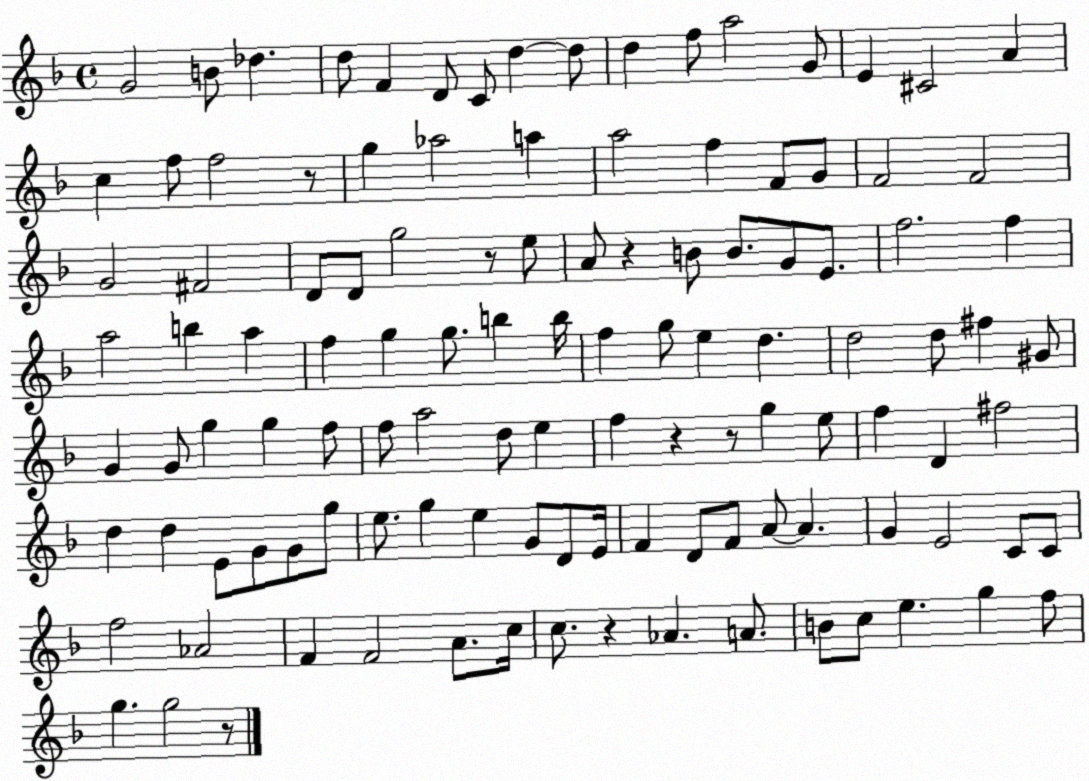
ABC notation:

X:1
T:
M:C
L:1/8
K:F
G4 =B _d3 | d F2 D C d2- d | d2 f a4 G | E2 ^C4 A2 |
c2 f f4 z | g2 _a4 =a2 | a4 f2 F G | F4 F4 |
G4 ^F4 | D D g4 z e | A z2 =B =B3/2 G E3/2 | f6 f2 |
a4 =b2 a2 | f2 g2 g3/2 =b2 =b/2 | f2 g e2 d3 | d4 d ^f2 ^G |
G2 G g2 g2 f | f a4 d e2 | f2 z2 z g2 e | f2 D2 ^f4 |
d2 d2 E G G g | e3/2 g2 e2 G D E/2 | F2 D F A- A3 | G2 E4 C C |
f4 _A4 | F2 F4 A3/2 c/2 | c3/2 z2 _A3 =A3/2 | =B c e3 g2 f |
g3 g4 z |]